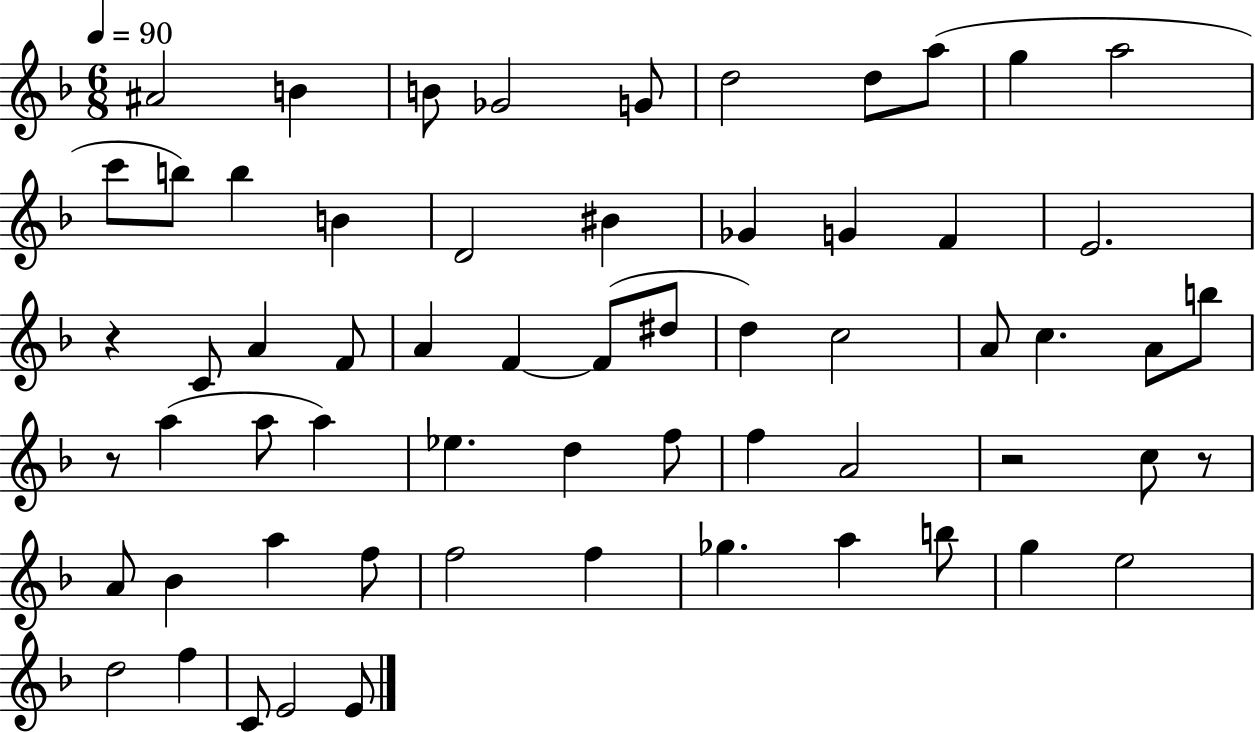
X:1
T:
M:6/8
L:1/8
Q:1/4=90
K:F
^A4 =B2 | =B _G4 =G | d4 d (a | g2 a4 |
c' =b) =b2 =B2 | D4 ^B2 | _G2 =G2 F2 | E6 |
z2 C A2 F | A2 F2- (F ^d | d2) c4 | A c3 A =b |
z (a2 a a2) | _e3 d2 f | f2 A4 | z4 c z |
A B2 a2 f | f4 f2 | _g3 a2 =b | g2 e4 |
d4 f2 | C E4 E |]